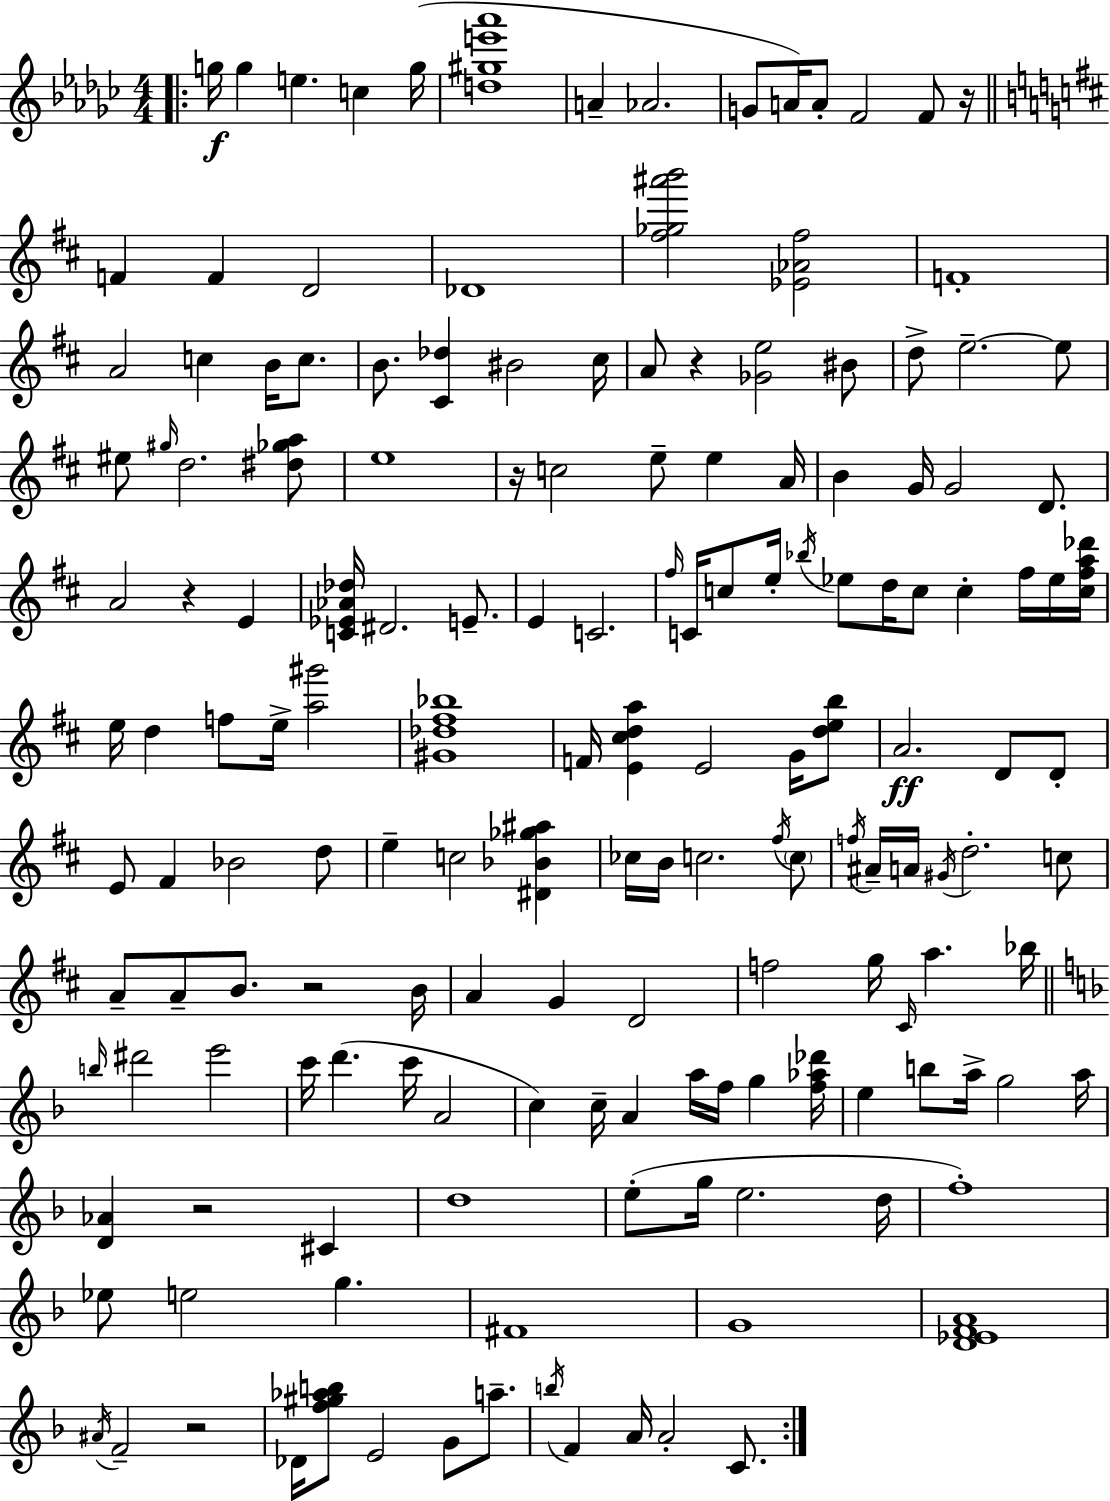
{
  \clef treble
  \numericTimeSignature
  \time 4/4
  \key ees \minor
  \repeat volta 2 { \bar ".|:" g''16\f g''4 e''4. c''4 g''16( | <d'' gis'' e''' aes'''>1 | a'4-- aes'2. | g'8 a'16) a'8-. f'2 f'8 r16 | \break \bar "||" \break \key d \major f'4 f'4 d'2 | des'1 | <fis'' ges'' ais''' b'''>2 <ees' aes' fis''>2 | f'1-. | \break a'2 c''4 b'16 c''8. | b'8. <cis' des''>4 bis'2 cis''16 | a'8 r4 <ges' e''>2 bis'8 | d''8-> e''2.--~ e''8 | \break eis''8 \grace { gis''16 } d''2. <dis'' ges'' a''>8 | e''1 | r16 c''2 e''8-- e''4 a'16 | b'4 g'16 g'2 d'8. | \break a'2 r4 e'4 | <c' ees' aes' des''>16 dis'2. e'8.-- | e'4 c'2. | \grace { fis''16 } c'16 c''8 e''16-. \acciaccatura { bes''16 } ees''8 d''16 c''8 c''4-. fis''16 ees''16 <c'' fis'' a'' des'''>16 | \break e''16 d''4 f''8 e''16-> <a'' gis'''>2 | <gis' des'' fis'' bes''>1 | f'16 <e' cis'' d'' a''>4 e'2 g'16 <d'' e'' b''>8 | a'2.\ff d'8 d'8-. | \break e'8 fis'4 bes'2 d''8 | e''4-- c''2 <dis' bes' ges'' ais''>4 | ces''16 b'16 c''2. \acciaccatura { fis''16 } \parenthesize c''8 | \acciaccatura { f''16 } ais'16-- a'16 \acciaccatura { gis'16 } d''2.-. c''8 | \break a'8-- a'8-- b'8. r2 b'16 | a'4 g'4 d'2 | f''2 g''16 \grace { cis'16 } a''4. bes''16 | \bar "||" \break \key d \minor \grace { b''16 } dis'''2 e'''2 | c'''16 d'''4.( c'''16 a'2 | c''4) c''16-- a'4 a''16 f''16 g''4 <f'' aes'' des'''>16 | e''4 b''8 a''16-> g''2 a''16 | \break <d' aes'>4 r2 cis'4 | d''1 | e''8-.( g''16 e''2. d''16 | f''1-.) | \break ees''8 e''2 g''4. | fis'1 | g'1 | <d' ees' f' a'>1 | \break \acciaccatura { ais'16 } f'2-- r2 | des'16 <f'' gis'' aes'' b''>8 e'2 g'8 a''8.-- | \acciaccatura { b''16 } f'4 a'16 a'2-. c'8. | }
}